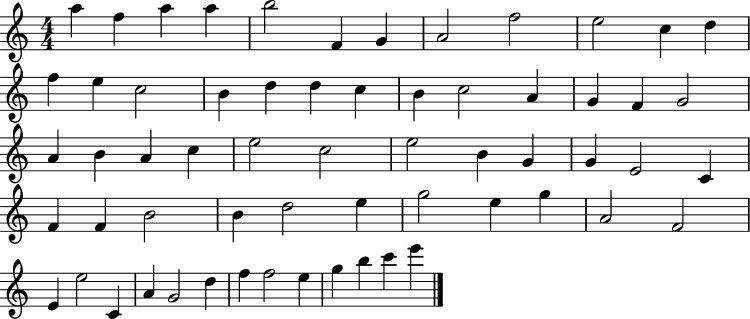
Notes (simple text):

A5/q F5/q A5/q A5/q B5/h F4/q G4/q A4/h F5/h E5/h C5/q D5/q F5/q E5/q C5/h B4/q D5/q D5/q C5/q B4/q C5/h A4/q G4/q F4/q G4/h A4/q B4/q A4/q C5/q E5/h C5/h E5/h B4/q G4/q G4/q E4/h C4/q F4/q F4/q B4/h B4/q D5/h E5/q G5/h E5/q G5/q A4/h F4/h E4/q E5/h C4/q A4/q G4/h D5/q F5/q F5/h E5/q G5/q B5/q C6/q E6/q